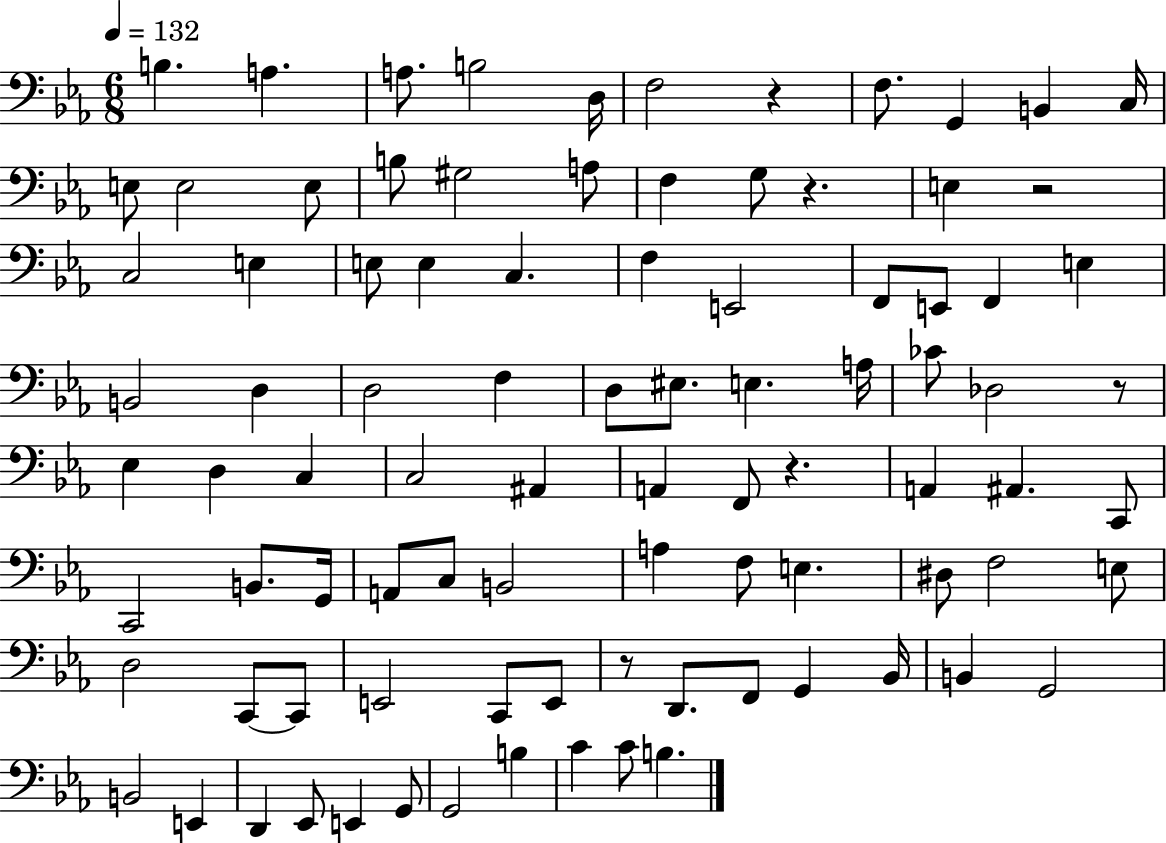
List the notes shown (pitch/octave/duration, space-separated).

B3/q. A3/q. A3/e. B3/h D3/s F3/h R/q F3/e. G2/q B2/q C3/s E3/e E3/h E3/e B3/e G#3/h A3/e F3/q G3/e R/q. E3/q R/h C3/h E3/q E3/e E3/q C3/q. F3/q E2/h F2/e E2/e F2/q E3/q B2/h D3/q D3/h F3/q D3/e E#3/e. E3/q. A3/s Cb4/e Db3/h R/e Eb3/q D3/q C3/q C3/h A#2/q A2/q F2/e R/q. A2/q A#2/q. C2/e C2/h B2/e. G2/s A2/e C3/e B2/h A3/q F3/e E3/q. D#3/e F3/h E3/e D3/h C2/e C2/e E2/h C2/e E2/e R/e D2/e. F2/e G2/q Bb2/s B2/q G2/h B2/h E2/q D2/q Eb2/e E2/q G2/e G2/h B3/q C4/q C4/e B3/q.